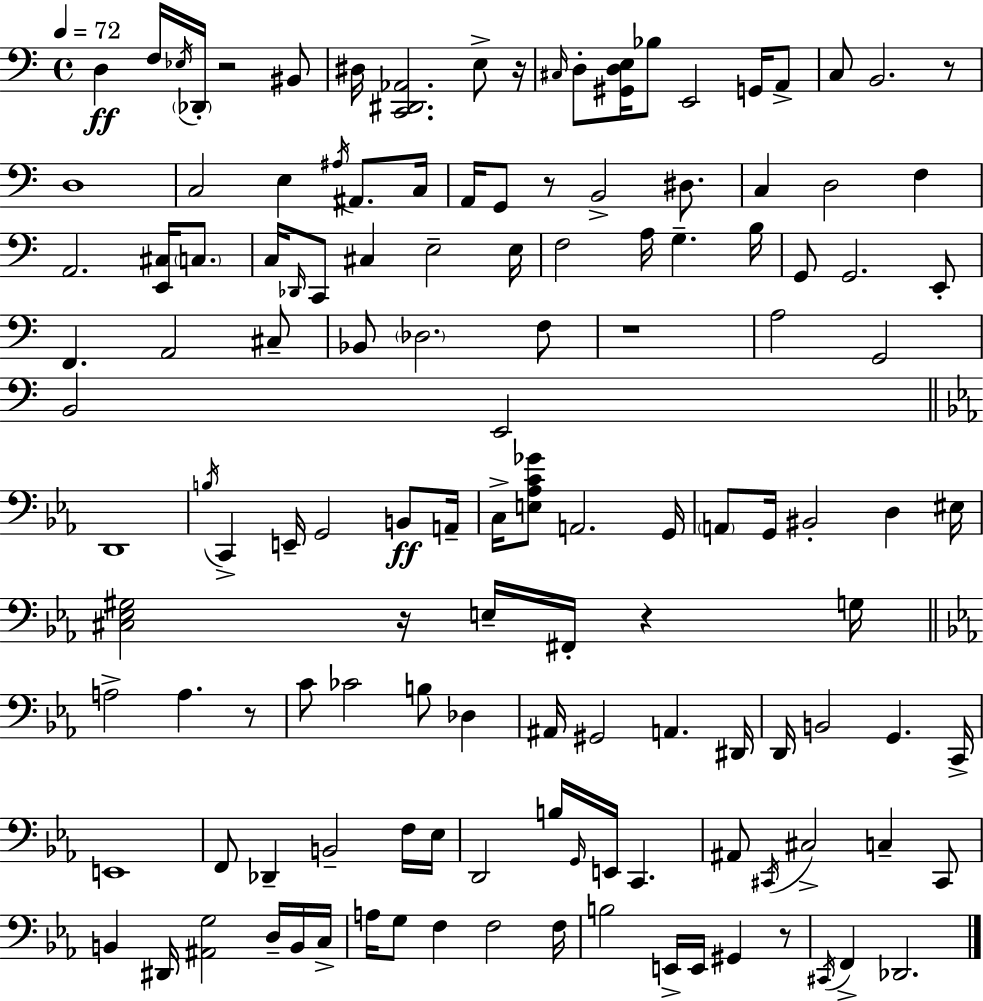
D3/q F3/s {Eb3/s} Db2/s R/h B#2/e D#3/s [C2,D#2,Ab2]/h. E3/e R/s {C#3/s} D3/e [G#2,D3,E3]/s Bb3/e E2/h G2/s A2/e C3/e B2/h. R/e D3/w C3/h E3/q {A#3/s} A#2/e. C3/s A2/s G2/e R/e B2/h D#3/e. C3/q D3/h F3/q A2/h. [E2,C#3]/s C3/e. C3/s {Db2/s} C2/e C#3/q E3/h E3/s F3/h A3/s G3/q. B3/s G2/e G2/h. E2/e F2/q. A2/h C#3/e Bb2/e Db3/h. F3/e R/w A3/h G2/h B2/h E2/h D2/w {B3/s} C2/q E2/s G2/h B2/e A2/s C3/s [E3,Ab3,C4,Gb4]/e A2/h. G2/s A2/e G2/s B#2/h D3/q E#3/s [C#3,Eb3,G#3]/h R/s E3/s F#2/s R/q G3/s A3/h A3/q. R/e C4/e Cb4/h B3/e Db3/q A#2/s G#2/h A2/q. D#2/s D2/s B2/h G2/q. C2/s E2/w F2/e Db2/q B2/h F3/s Eb3/s D2/h B3/s {G2/s} E2/s C2/q. A#2/e {C#2/s} C#3/h C3/q C#2/e B2/q D#2/s [A#2,G3]/h D3/s B2/s C3/s A3/s G3/e F3/q F3/h F3/s B3/h E2/s E2/s G#2/q R/e {C#2/s} F2/q Db2/h.